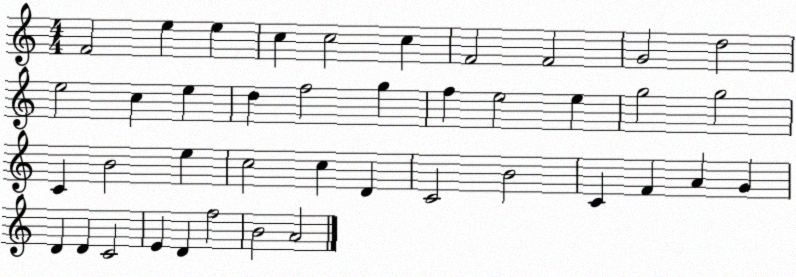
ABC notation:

X:1
T:
M:4/4
L:1/8
K:C
F4 e2 e2 | c2 c4 c2 | F4 F4 | G4 d4 |
e4 c2 e2 | d2 f4 g2 | f2 e4 e2 | g4 g4 |
C2 B4 e2 | c4 c2 D2 | C4 B4 | C2 F2 A2 G2 |
D2 D2 C4 | E2 D2 f4 | B4 A4 |]